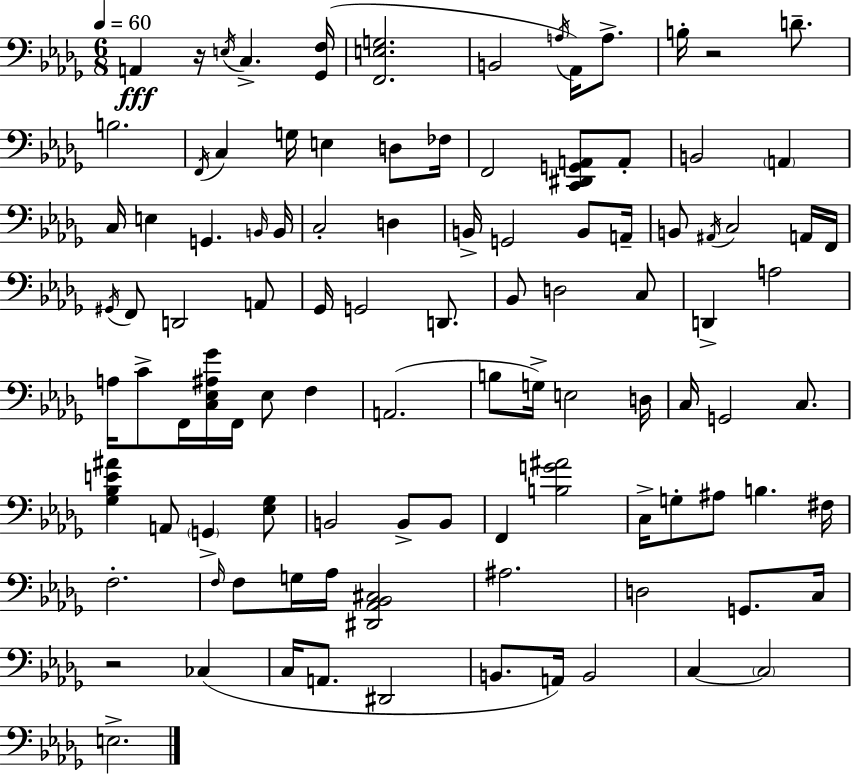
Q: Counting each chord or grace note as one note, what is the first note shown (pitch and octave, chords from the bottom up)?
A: A2